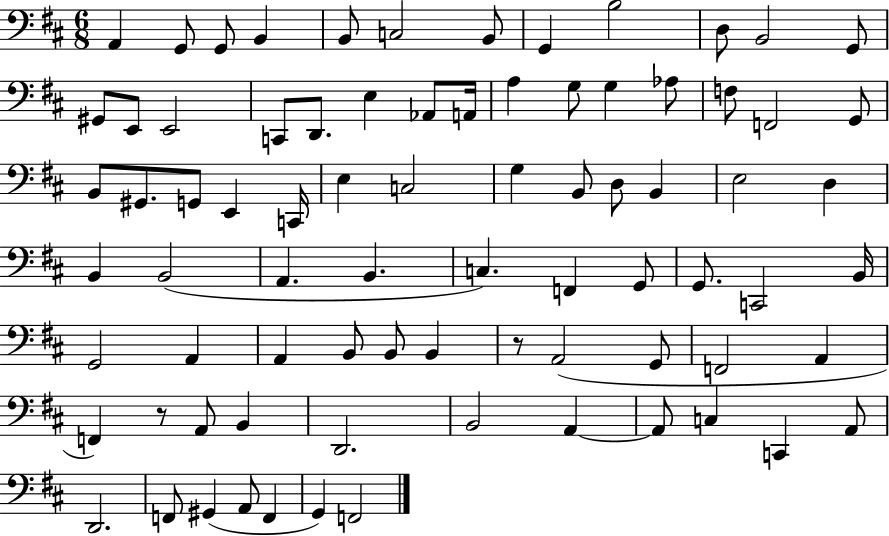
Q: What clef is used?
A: bass